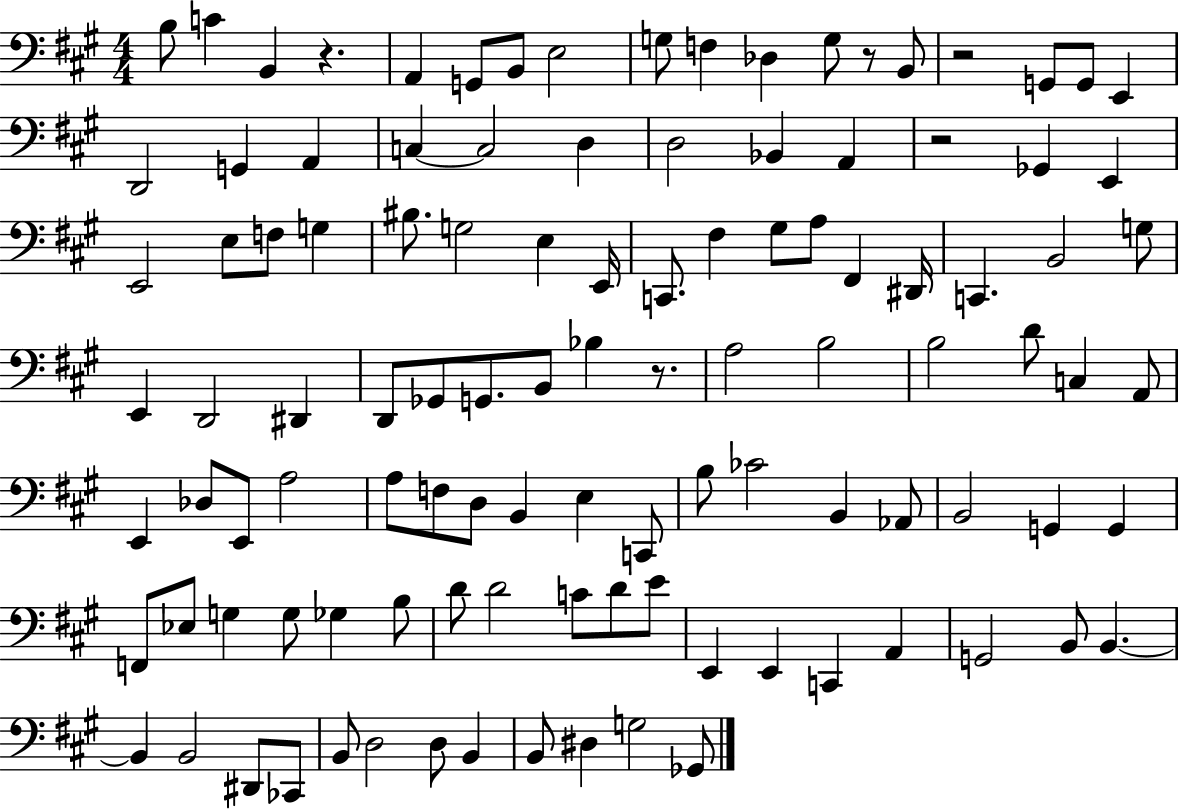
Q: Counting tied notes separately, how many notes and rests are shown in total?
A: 109